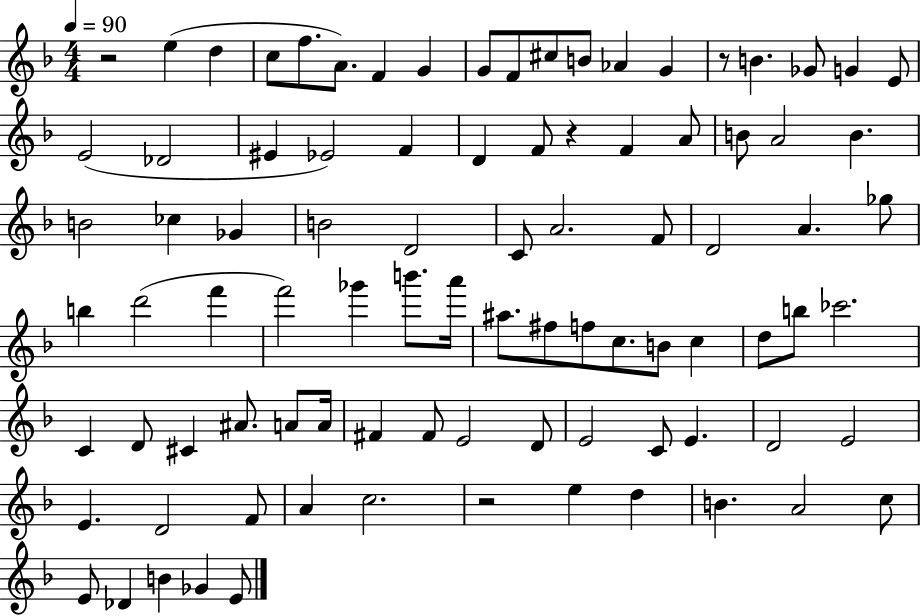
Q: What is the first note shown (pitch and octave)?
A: E5